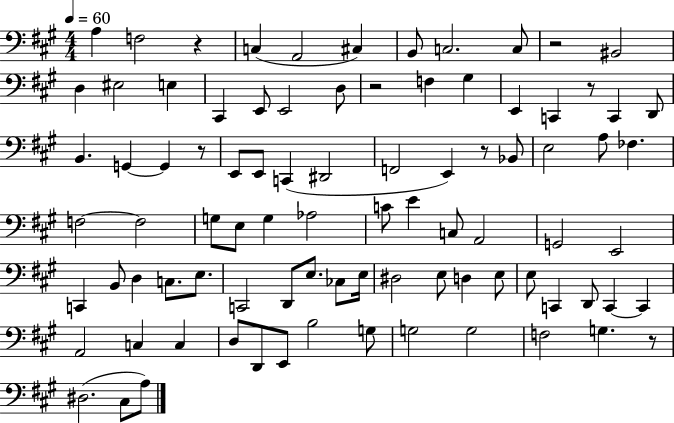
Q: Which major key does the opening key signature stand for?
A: A major